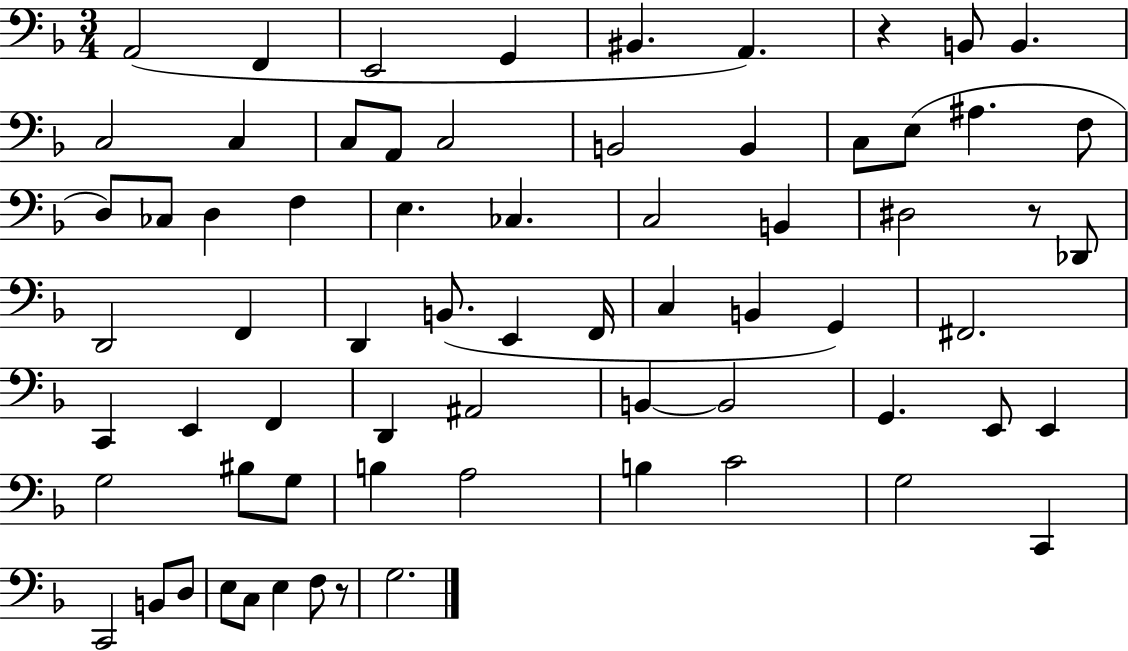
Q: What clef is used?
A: bass